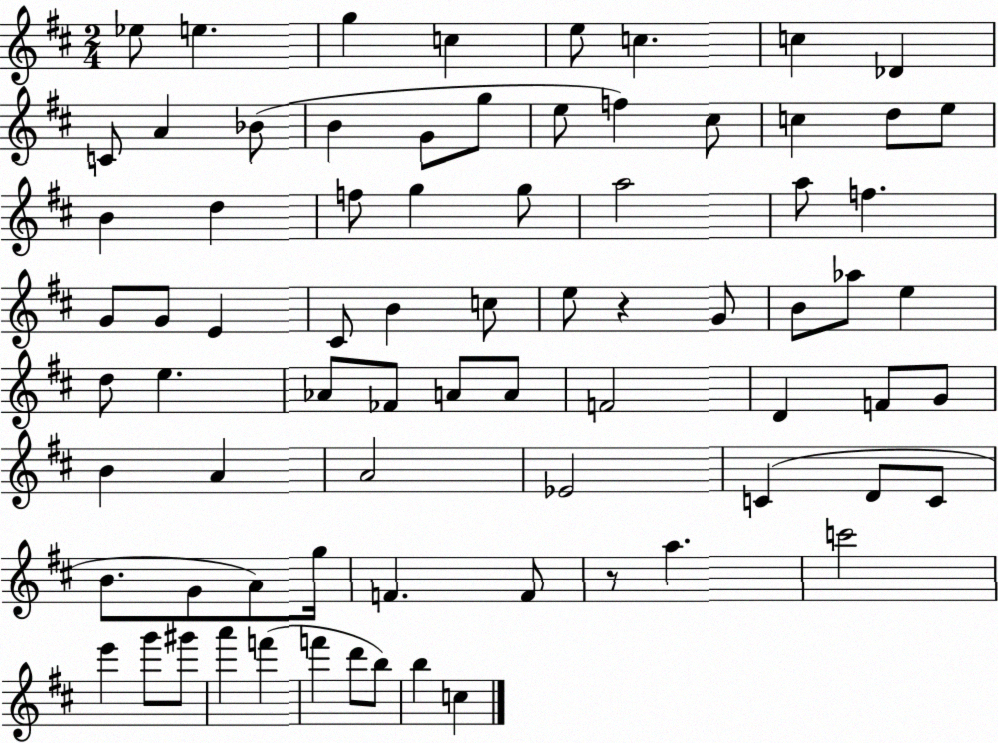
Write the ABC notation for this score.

X:1
T:
M:2/4
L:1/8
K:D
_e =e3 | g2 =c2 | e =c3 | =c2 _D2 |
=C A2 (_B | B2 G g | e =f2) c | =c2 d e |
B2 d2 | =f g2 g | a4 | a =f3 |
G G E2 | C B2 =c | e z2 G | B _a e2 |
d e3 | _A _F =A =A | =F4 | D2 =F G |
B2 A2 | A4 | _E4 | (=C2 D =C |
B3/2 G A) g/2 | =F3 =F | z a3 | =c'4 |
e'2 g' ^g' | a'2 (=f'2 | =f'2 d' b) | b2 =c2 |]